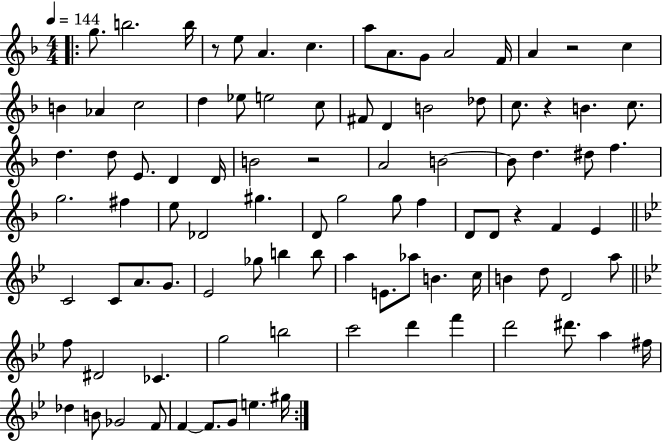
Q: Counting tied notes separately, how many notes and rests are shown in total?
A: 95